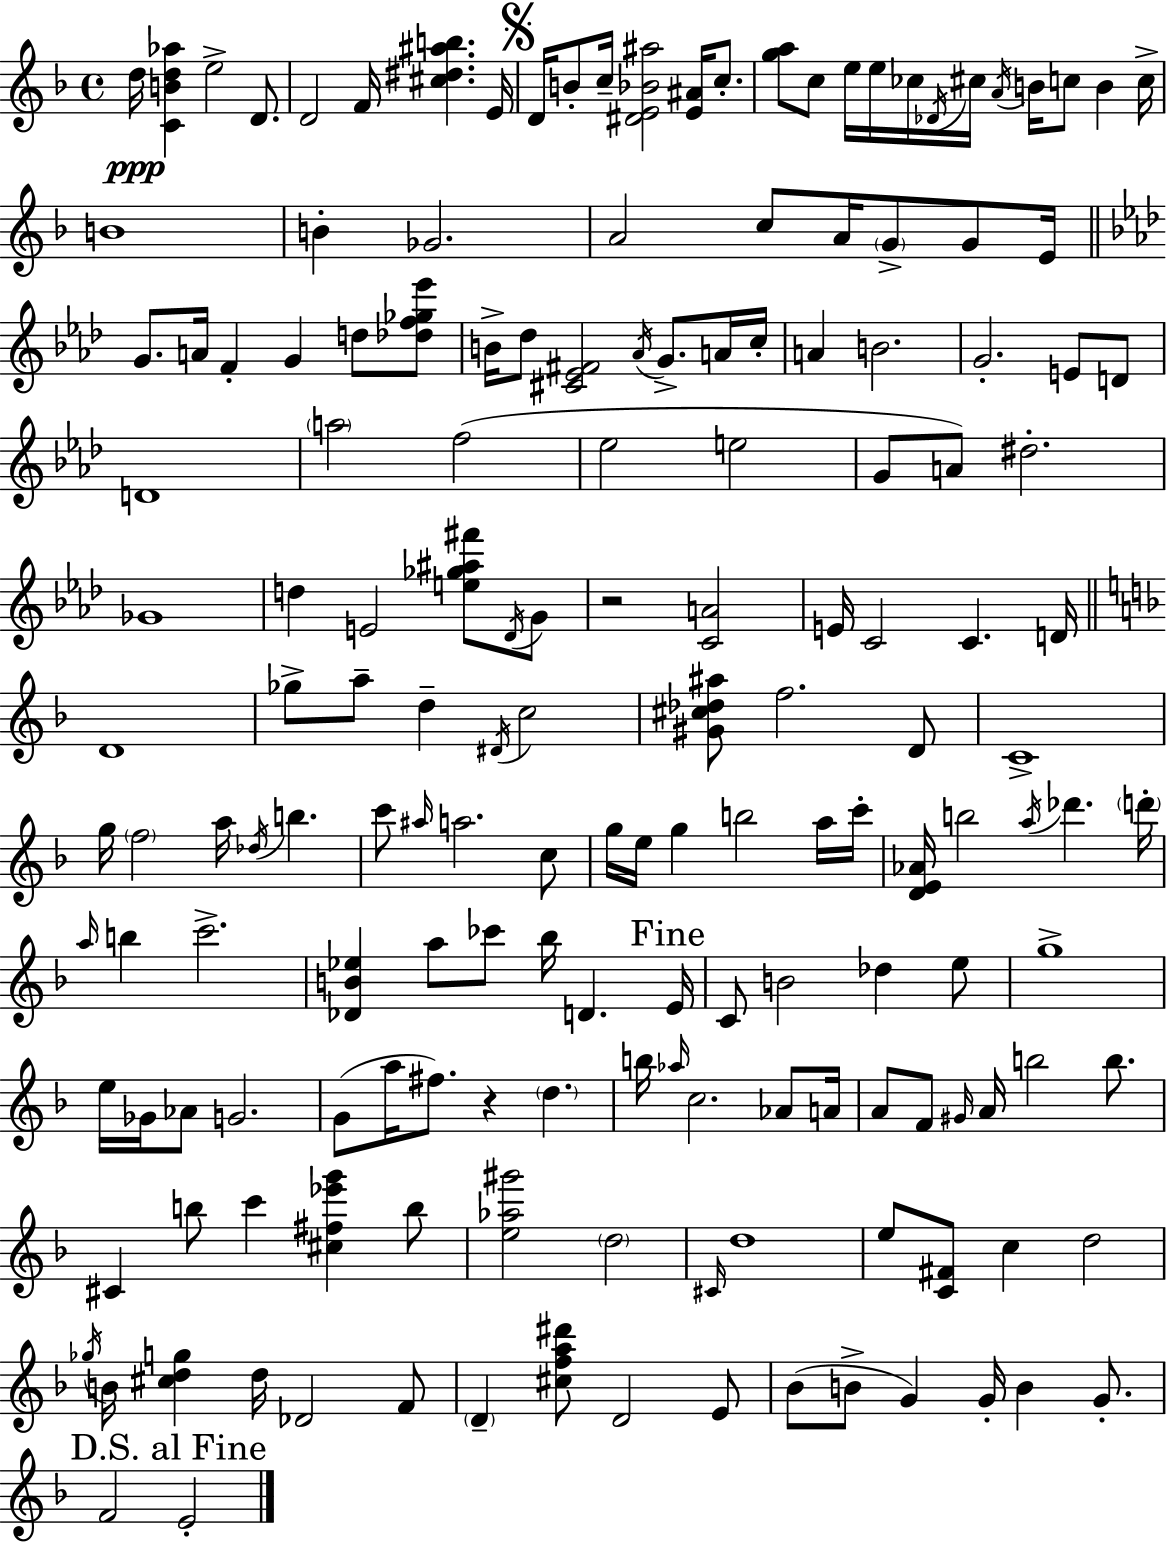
X:1
T:
M:C
L:1/8
K:F
!ppp!d/2 [C=Bd_a]2 !accent!e4 D3/2 | D4 F/2 [^c^d^a=b]3 E/2 !segno!| D/2 .=B !tenuto!c/2 [^DE_B^a]4 [E^A]/2 .c3/2 | [ga] c e/2 e/2 _c/2 {/_D/2} ^c/2 {/A/2} =B/2 =c =B2 !accent!=c/2 |
=B8 | .=B2 _G6 | A4 c A/2 !accent!G G E/2 ||
K:Ab
G3/2 =A/2 .F2 G2 =d [_df_ge'] | !accent!=B/2 d [^CE^F]4 {/A/2} !accent!G3/2 =A/2 .=c/2 | =A2 =B6 | .G6 =E =D |
=D8 | =a4 (f4 | e4 =e4 | G =A) .^d6 |
_G8 | =d2 =E4 [=e_g^a^f'] {/_D/2} =G | z4 [C=A]4 | =E/2 C4 C3 =D/2 ||
K:F
D8 | !accent!_g !tenuto!a !tenuto!d2 {/^D/2} c4 | [^G^c_d^a] f6 =D | !accent!C8 |
g/2 f4 a/2 {/_d/2} =b3 | c' {^a/2} =a6 c | g/2 e/2 g2 =b4 a/2 .c'/2 | [DE_A]/2 =b4 {/=a/2} _d'3 .=d'/2 |
{a/2} =b2 !accent!c'6 | [_D=B_e]2 a _c' _b/2 =D3 =E/2 "^Fine"| C =B4 _d2 e | !accent!g8 |
e/2 _G/2 _A =G6 | (G a/2 ^f3/2) z2 d3 | =b/2 {_a/2} c6 _A =A/2 | A F {^G/2} A/2 =b4 =b3/2 |
^C2 =b =c'2 [^c^f_e'g']2 =b | [e_a^g']4 d4 | {^C/2} d8 | e [C^F] c2 d4 |
{/_g/2} =B/2 [^cd=g]2 d/2 _D4 F | !tenuto!D2 [^cfa^d'] =D4 E | (B !accent!=B G2) .G/2 =B2 .G3/2 | F4 .E4 "^D.S. al Fine"|]